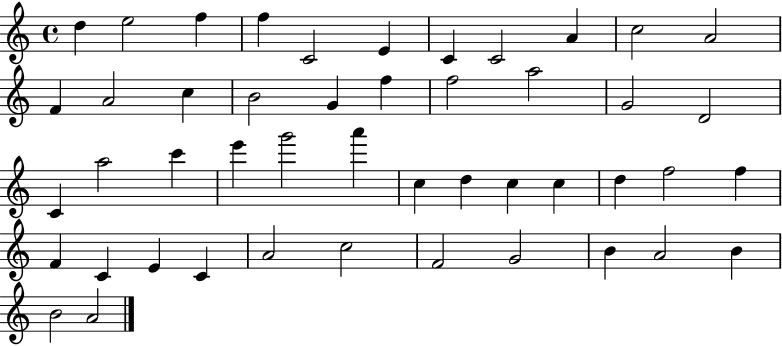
D5/q E5/h F5/q F5/q C4/h E4/q C4/q C4/h A4/q C5/h A4/h F4/q A4/h C5/q B4/h G4/q F5/q F5/h A5/h G4/h D4/h C4/q A5/h C6/q E6/q G6/h A6/q C5/q D5/q C5/q C5/q D5/q F5/h F5/q F4/q C4/q E4/q C4/q A4/h C5/h F4/h G4/h B4/q A4/h B4/q B4/h A4/h